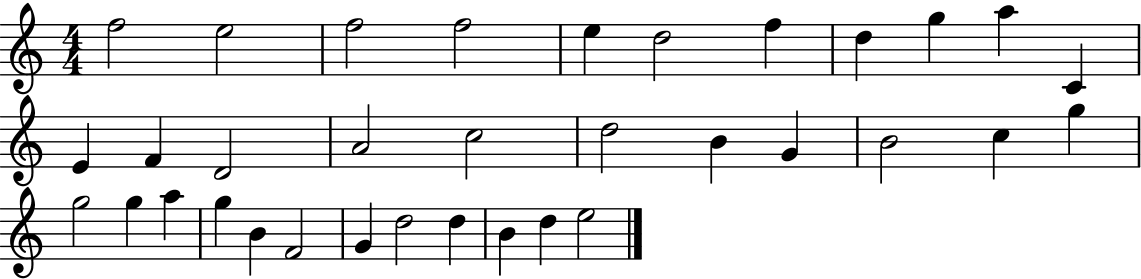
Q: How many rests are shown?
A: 0